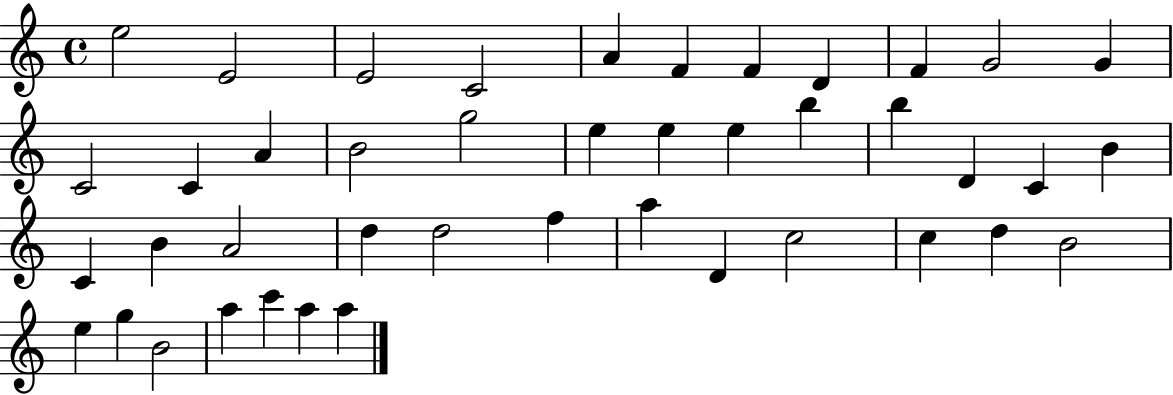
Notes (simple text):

E5/h E4/h E4/h C4/h A4/q F4/q F4/q D4/q F4/q G4/h G4/q C4/h C4/q A4/q B4/h G5/h E5/q E5/q E5/q B5/q B5/q D4/q C4/q B4/q C4/q B4/q A4/h D5/q D5/h F5/q A5/q D4/q C5/h C5/q D5/q B4/h E5/q G5/q B4/h A5/q C6/q A5/q A5/q